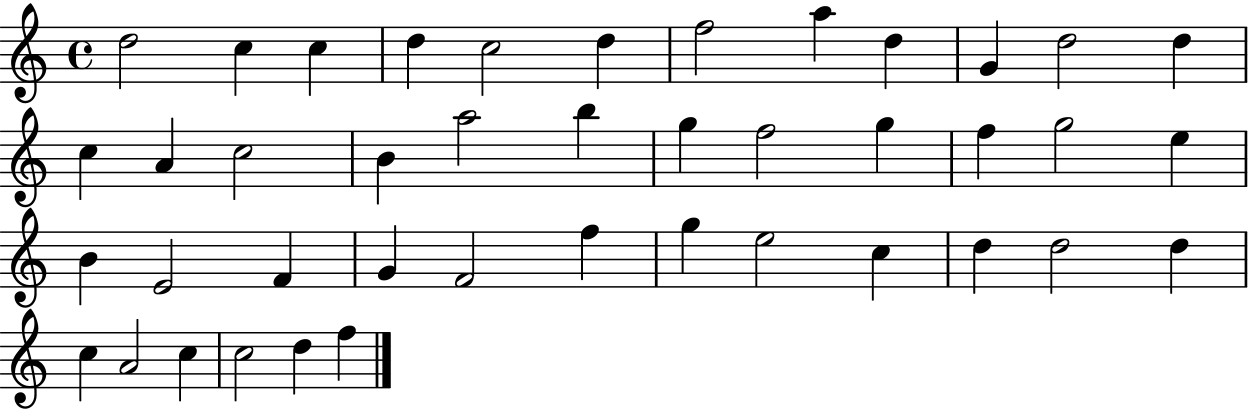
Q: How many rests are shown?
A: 0